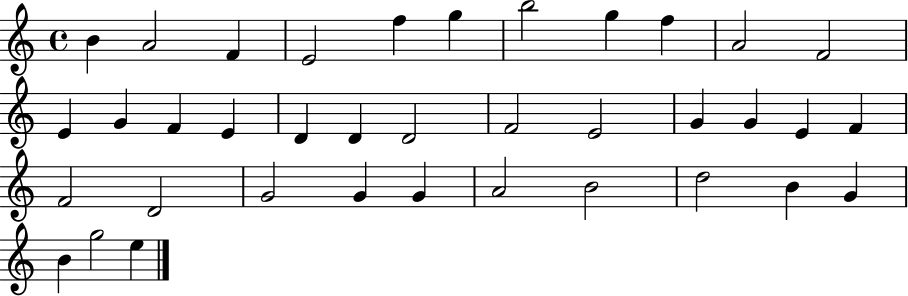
{
  \clef treble
  \time 4/4
  \defaultTimeSignature
  \key c \major
  b'4 a'2 f'4 | e'2 f''4 g''4 | b''2 g''4 f''4 | a'2 f'2 | \break e'4 g'4 f'4 e'4 | d'4 d'4 d'2 | f'2 e'2 | g'4 g'4 e'4 f'4 | \break f'2 d'2 | g'2 g'4 g'4 | a'2 b'2 | d''2 b'4 g'4 | \break b'4 g''2 e''4 | \bar "|."
}